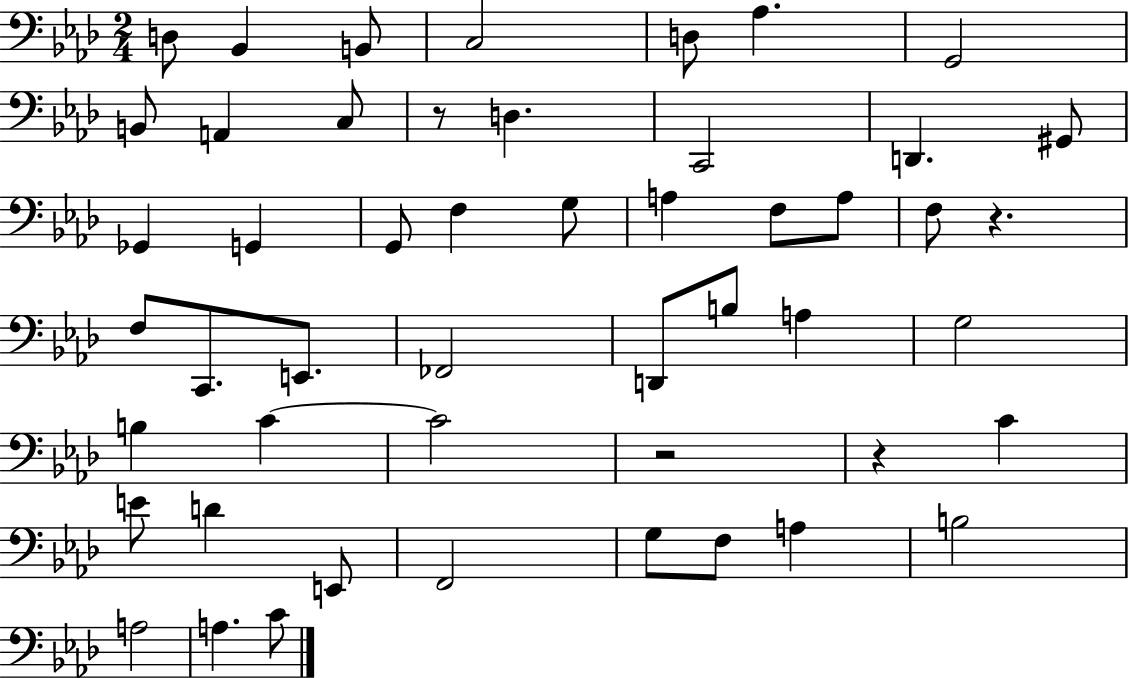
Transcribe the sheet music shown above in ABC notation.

X:1
T:
M:2/4
L:1/8
K:Ab clef=bass
=D, B,,2 =B,, | C,4 | =D, A,3 | G,,4 |
=B,, =A,,2 C, | z =D,3 | C,,4 | =D,,3 ^G,, |
_G,,2 =G,,2 | G,, F,2 G, | =A,2 F, =A, | F, z3 |
F, C,,3/2 =E,,3/2 | _F,,4 | =D,, =B, =A,2 | G,4 |
=B,2 C2- | C4 | z4 | z2 C2 |
=E =D2 =E,, | F,,4 | G, F, =A,2 | =B,4 |
=A,4 | =A,3 C |]